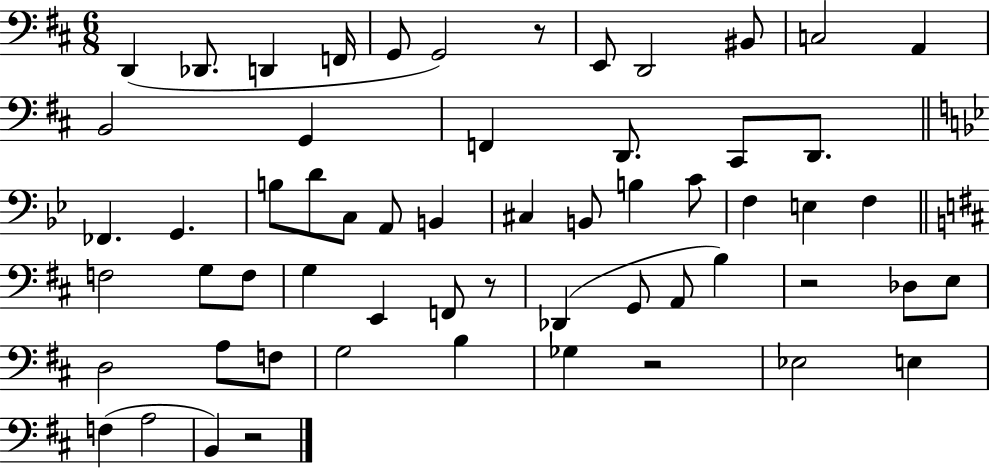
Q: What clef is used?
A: bass